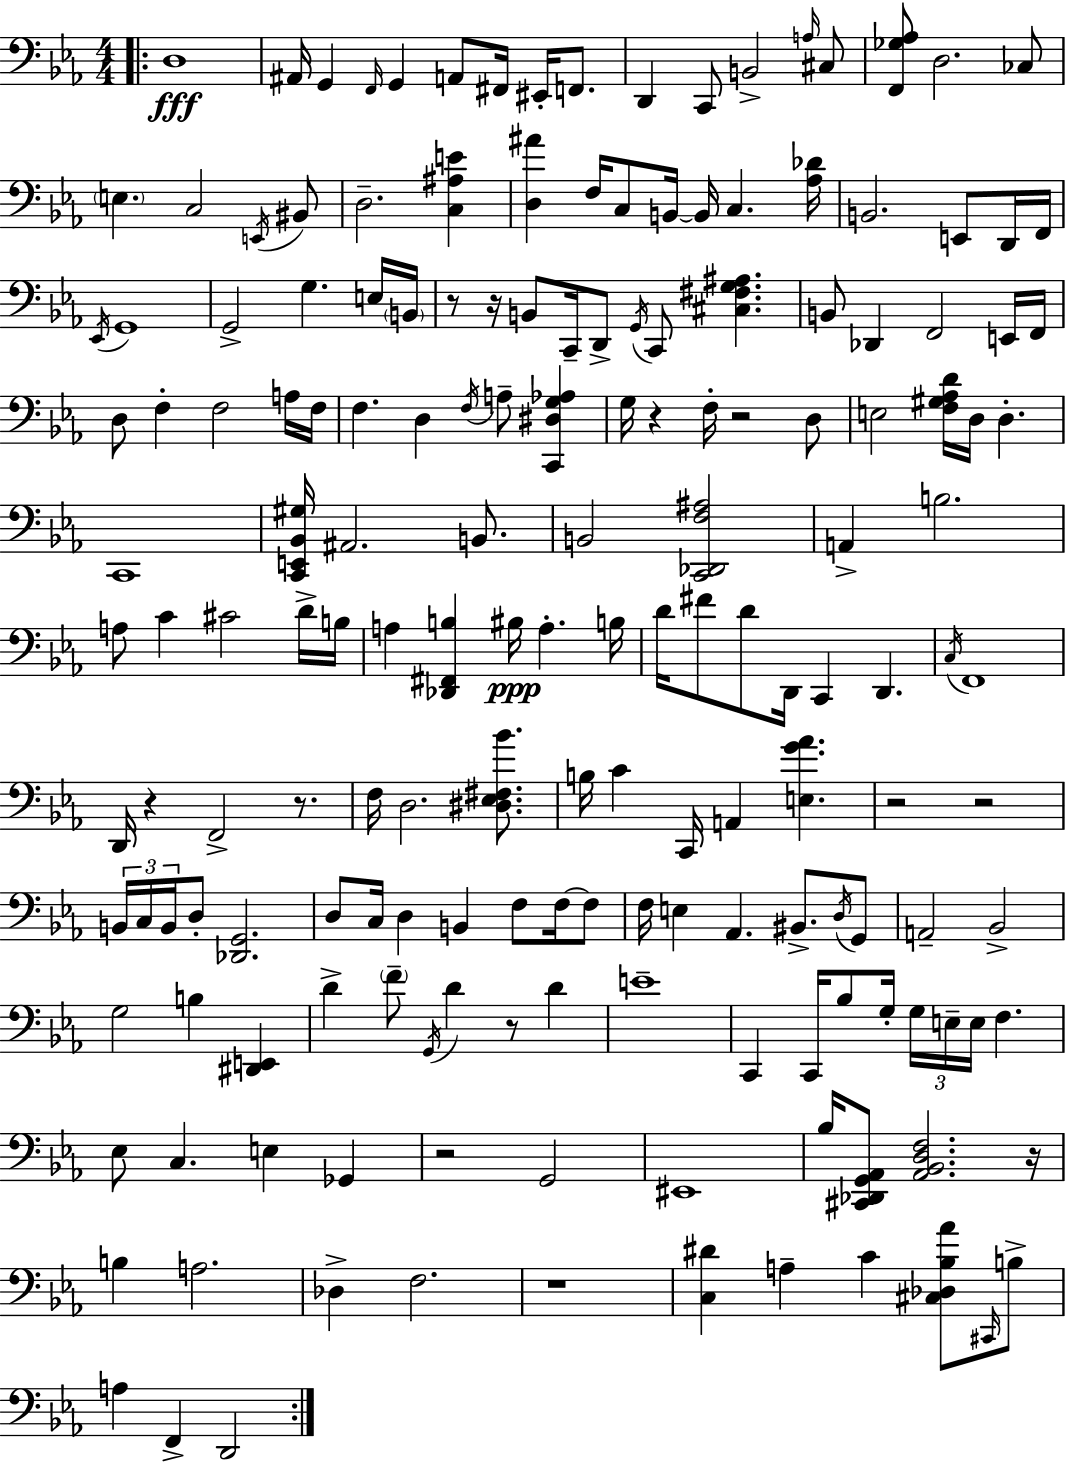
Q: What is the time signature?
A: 4/4